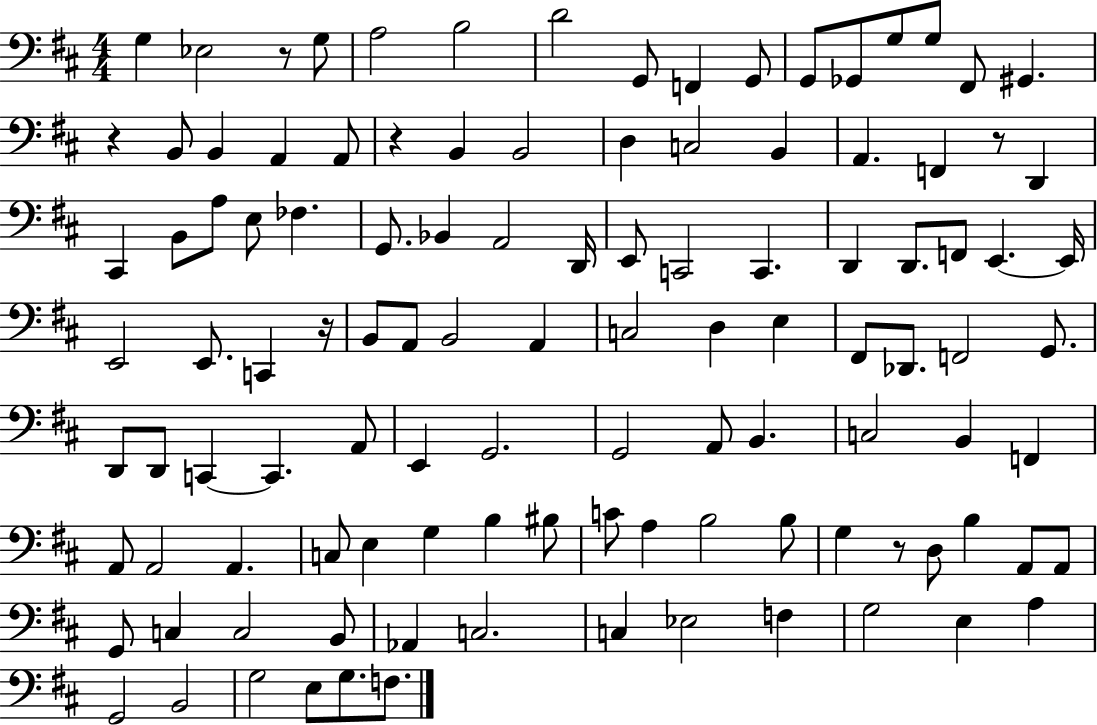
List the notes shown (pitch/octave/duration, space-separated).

G3/q Eb3/h R/e G3/e A3/h B3/h D4/h G2/e F2/q G2/e G2/e Gb2/e G3/e G3/e F#2/e G#2/q. R/q B2/e B2/q A2/q A2/e R/q B2/q B2/h D3/q C3/h B2/q A2/q. F2/q R/e D2/q C#2/q B2/e A3/e E3/e Fb3/q. G2/e. Bb2/q A2/h D2/s E2/e C2/h C2/q. D2/q D2/e. F2/e E2/q. E2/s E2/h E2/e. C2/q R/s B2/e A2/e B2/h A2/q C3/h D3/q E3/q F#2/e Db2/e. F2/h G2/e. D2/e D2/e C2/q C2/q. A2/e E2/q G2/h. G2/h A2/e B2/q. C3/h B2/q F2/q A2/e A2/h A2/q. C3/e E3/q G3/q B3/q B#3/e C4/e A3/q B3/h B3/e G3/q R/e D3/e B3/q A2/e A2/e G2/e C3/q C3/h B2/e Ab2/q C3/h. C3/q Eb3/h F3/q G3/h E3/q A3/q G2/h B2/h G3/h E3/e G3/e. F3/e.